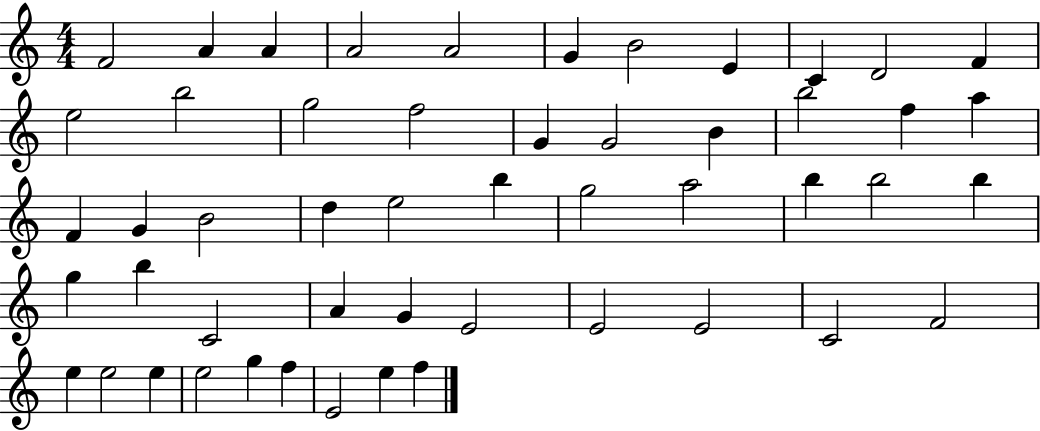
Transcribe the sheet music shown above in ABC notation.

X:1
T:
M:4/4
L:1/8
K:C
F4 A2 A2 | A4 A4 | G2 B4 E2 | C2 D4 F2 |
e4 b4 | g4 f4 | G2 G4 B2 | b4 f2 a2 |
F2 G2 B4 | d2 e4 b2 | g4 a4 | b2 b4 b2 |
g2 b2 C4 | A2 G2 E4 | E4 E4 | C4 F4 |
e2 e4 e2 | e4 g2 f2 | E4 e2 f2 |]